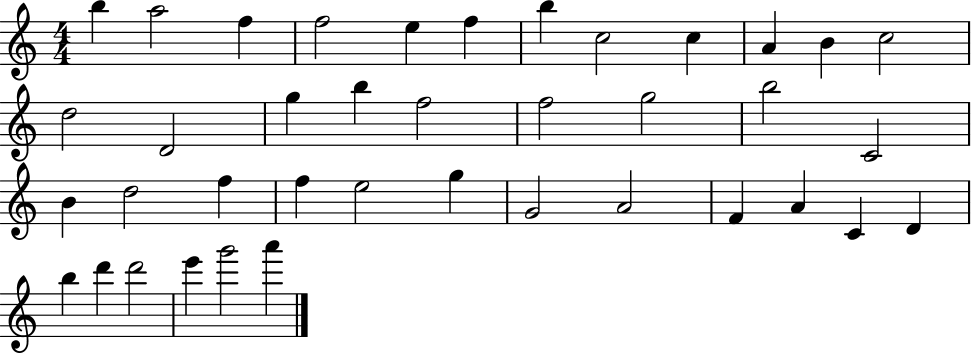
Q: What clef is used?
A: treble